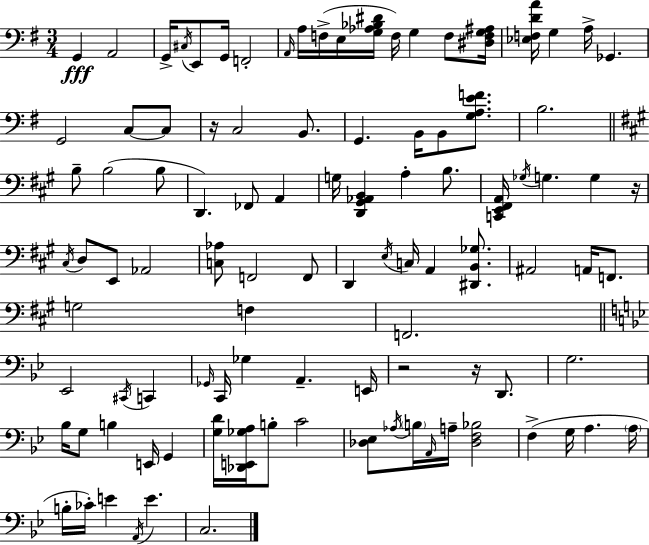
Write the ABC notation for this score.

X:1
T:
M:3/4
L:1/8
K:G clef=bass
!fff!G,,2 A,,4 | !accent!G,,/2 {/^C,/2} E,, G,,/2 .=F,,4 | {A,,/2} A,/2 (!accent!=F,/2 E,/2 [G,_A,_B,^D]/2 =F,/2) G,2 =F, [^D,=F,G,^A,]/2 | [_E,=F,DA]/2 G,2 !accent!A,/2 _G,,3 |
G,,4 C,- C, | z/2 C,4 B,,3/2 | G,,3 B,,/2 B,, [G,A,E=F]3/2 | B,6 ||
K:A clef=bass
!tenuto!B, (B,4 B, | D,,3) _F,, A,,2 | =G,/2 [D,,^G,,_A,,B,,]2 .=A,2 B,3/2 | [=C,,E,,F,,A,,]/2 {/_G,/2} =G,3 =G,2 z/2 |
{/C,/2} D, E,, _A,,4 | [=C,_A,] =F,,4 =F,, | D,,2 {/E,/2} =C,/2 A,,2 [^D,,B,,_G,]3/2 | ^A,,4 =A,,/2 =F,,3/2 |
=G,4 =F,2 | =F,,6 ||
K:Bb clef=bass
E,,4 {/^C,,/2} =C,,2 | {_G,,/2} C,,/2 _G,2 !tenuto!A,,3 =E,,/2 | z4 z/2 D,,3/2 | G,6 |
B,/2 G, =B,2 =E,,/2 G,,2 | [G,D]/2 [_D,,=E,,_G,A,]/2 .=B, C4 | [_D,E,] {/_A,/2} =B,/2 {=A,,/2} !tenuto!=A,/2 [_D,F,_B,]4 | (!accent!F,2 G,/2 A,3 A,/2 |
.=B,/2 ._C/2) =E2 {/A,,/2} =E3 | C,6 |]